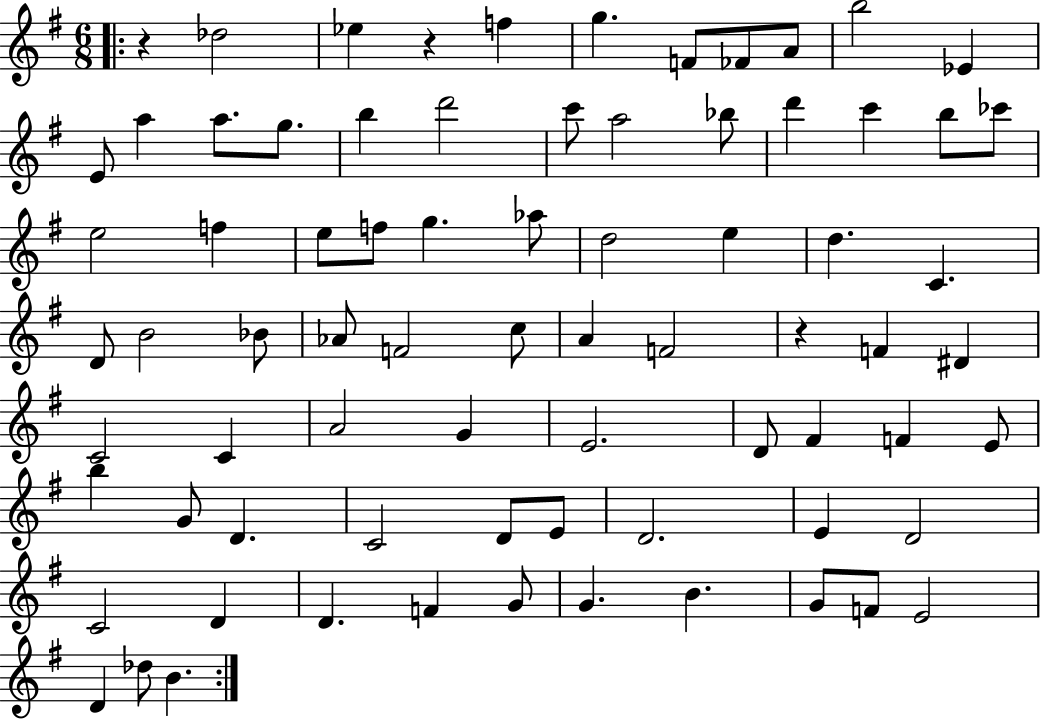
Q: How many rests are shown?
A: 3